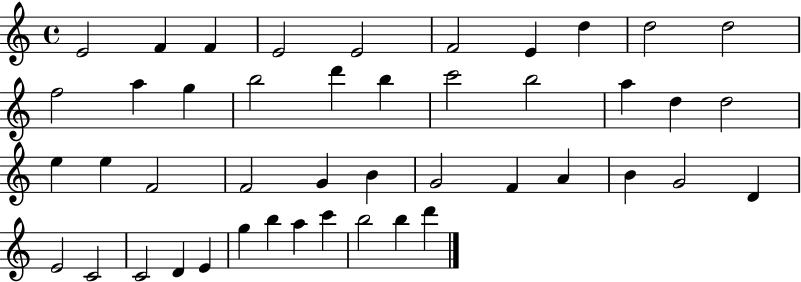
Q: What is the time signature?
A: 4/4